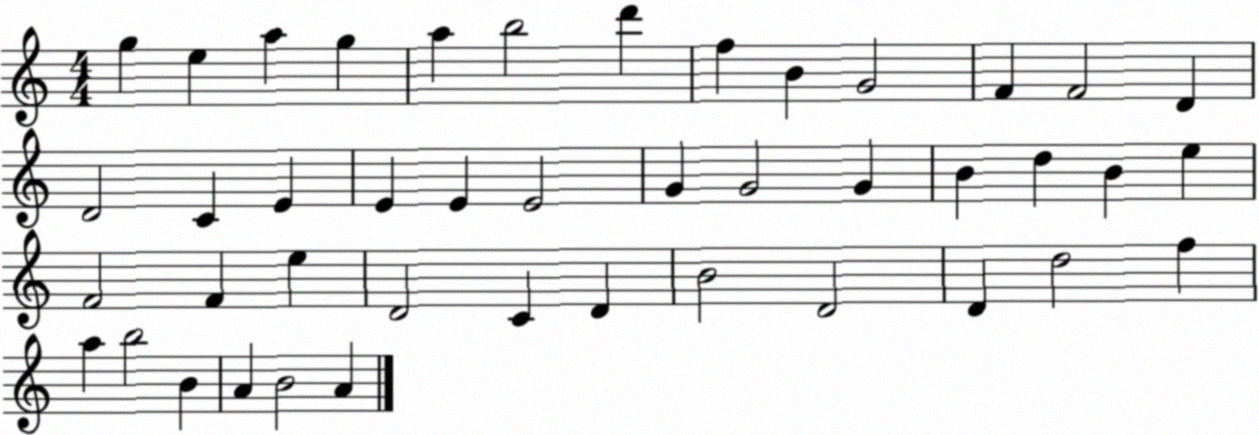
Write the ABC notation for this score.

X:1
T:
M:4/4
L:1/8
K:C
g2 e2 a2 g2 | a2 b4 d'2 | f2 B2 G4 | F2 F4 D2 |
D4 C2 E2 | E2 E2 E4 | G2 G4 G2 | B2 d2 B2 e2 |
F4 F2 e2 | D4 C2 D2 | B4 D4 | D2 d4 f2 |
a2 b4 B2 | A2 B4 A2 |]